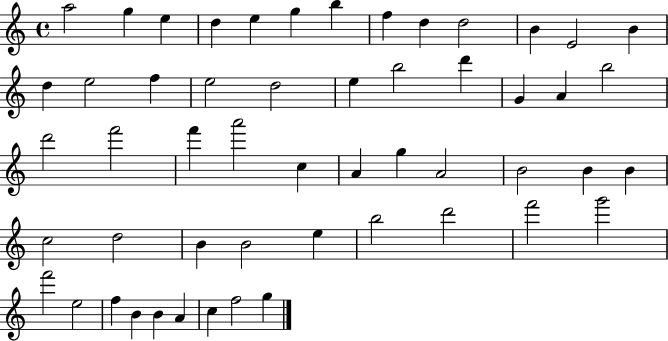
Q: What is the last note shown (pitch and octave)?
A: G5